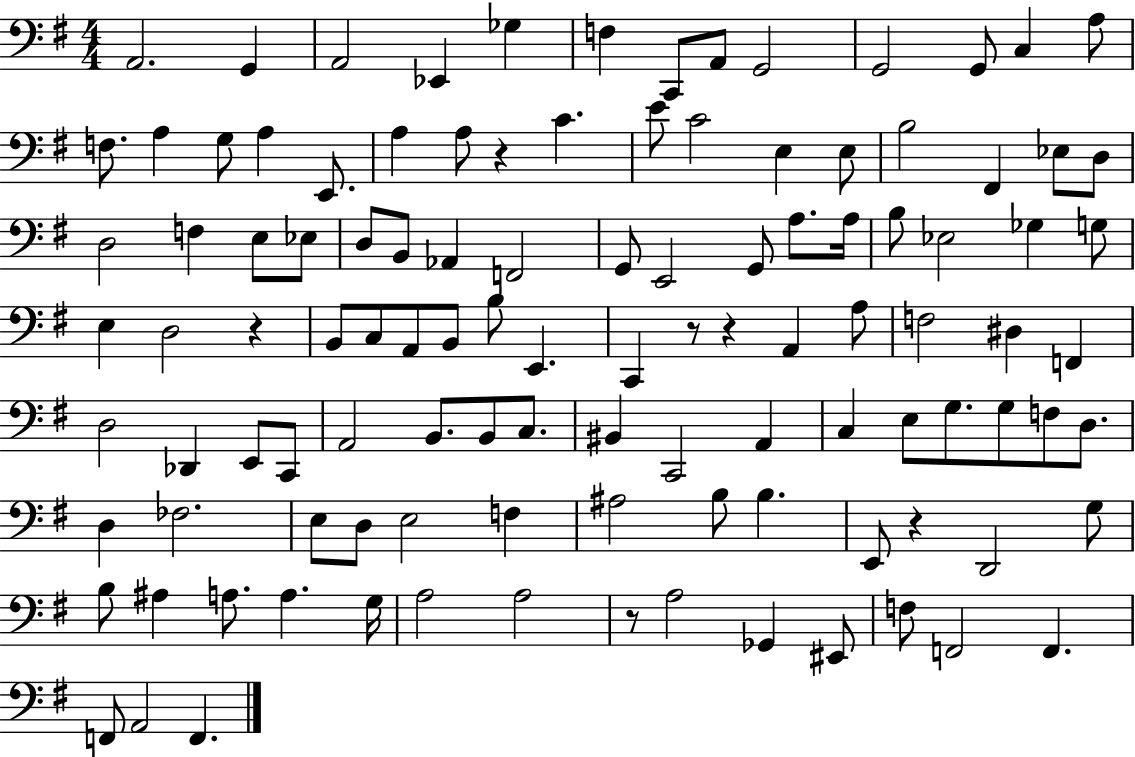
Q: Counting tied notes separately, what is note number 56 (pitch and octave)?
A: A2